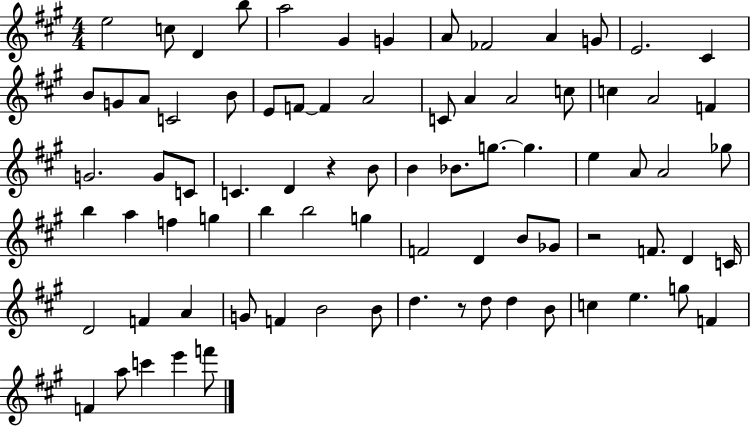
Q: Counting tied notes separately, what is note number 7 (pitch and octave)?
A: G4